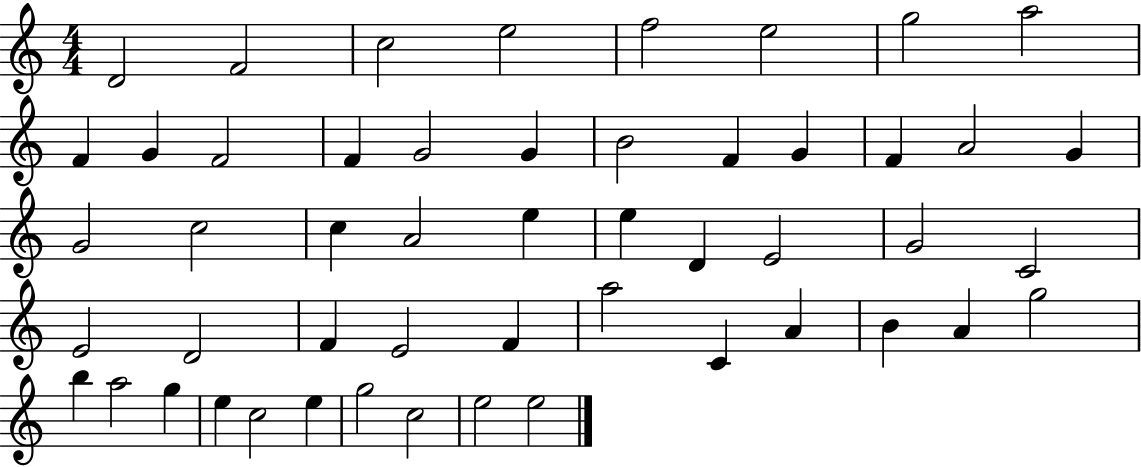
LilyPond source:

{
  \clef treble
  \numericTimeSignature
  \time 4/4
  \key c \major
  d'2 f'2 | c''2 e''2 | f''2 e''2 | g''2 a''2 | \break f'4 g'4 f'2 | f'4 g'2 g'4 | b'2 f'4 g'4 | f'4 a'2 g'4 | \break g'2 c''2 | c''4 a'2 e''4 | e''4 d'4 e'2 | g'2 c'2 | \break e'2 d'2 | f'4 e'2 f'4 | a''2 c'4 a'4 | b'4 a'4 g''2 | \break b''4 a''2 g''4 | e''4 c''2 e''4 | g''2 c''2 | e''2 e''2 | \break \bar "|."
}